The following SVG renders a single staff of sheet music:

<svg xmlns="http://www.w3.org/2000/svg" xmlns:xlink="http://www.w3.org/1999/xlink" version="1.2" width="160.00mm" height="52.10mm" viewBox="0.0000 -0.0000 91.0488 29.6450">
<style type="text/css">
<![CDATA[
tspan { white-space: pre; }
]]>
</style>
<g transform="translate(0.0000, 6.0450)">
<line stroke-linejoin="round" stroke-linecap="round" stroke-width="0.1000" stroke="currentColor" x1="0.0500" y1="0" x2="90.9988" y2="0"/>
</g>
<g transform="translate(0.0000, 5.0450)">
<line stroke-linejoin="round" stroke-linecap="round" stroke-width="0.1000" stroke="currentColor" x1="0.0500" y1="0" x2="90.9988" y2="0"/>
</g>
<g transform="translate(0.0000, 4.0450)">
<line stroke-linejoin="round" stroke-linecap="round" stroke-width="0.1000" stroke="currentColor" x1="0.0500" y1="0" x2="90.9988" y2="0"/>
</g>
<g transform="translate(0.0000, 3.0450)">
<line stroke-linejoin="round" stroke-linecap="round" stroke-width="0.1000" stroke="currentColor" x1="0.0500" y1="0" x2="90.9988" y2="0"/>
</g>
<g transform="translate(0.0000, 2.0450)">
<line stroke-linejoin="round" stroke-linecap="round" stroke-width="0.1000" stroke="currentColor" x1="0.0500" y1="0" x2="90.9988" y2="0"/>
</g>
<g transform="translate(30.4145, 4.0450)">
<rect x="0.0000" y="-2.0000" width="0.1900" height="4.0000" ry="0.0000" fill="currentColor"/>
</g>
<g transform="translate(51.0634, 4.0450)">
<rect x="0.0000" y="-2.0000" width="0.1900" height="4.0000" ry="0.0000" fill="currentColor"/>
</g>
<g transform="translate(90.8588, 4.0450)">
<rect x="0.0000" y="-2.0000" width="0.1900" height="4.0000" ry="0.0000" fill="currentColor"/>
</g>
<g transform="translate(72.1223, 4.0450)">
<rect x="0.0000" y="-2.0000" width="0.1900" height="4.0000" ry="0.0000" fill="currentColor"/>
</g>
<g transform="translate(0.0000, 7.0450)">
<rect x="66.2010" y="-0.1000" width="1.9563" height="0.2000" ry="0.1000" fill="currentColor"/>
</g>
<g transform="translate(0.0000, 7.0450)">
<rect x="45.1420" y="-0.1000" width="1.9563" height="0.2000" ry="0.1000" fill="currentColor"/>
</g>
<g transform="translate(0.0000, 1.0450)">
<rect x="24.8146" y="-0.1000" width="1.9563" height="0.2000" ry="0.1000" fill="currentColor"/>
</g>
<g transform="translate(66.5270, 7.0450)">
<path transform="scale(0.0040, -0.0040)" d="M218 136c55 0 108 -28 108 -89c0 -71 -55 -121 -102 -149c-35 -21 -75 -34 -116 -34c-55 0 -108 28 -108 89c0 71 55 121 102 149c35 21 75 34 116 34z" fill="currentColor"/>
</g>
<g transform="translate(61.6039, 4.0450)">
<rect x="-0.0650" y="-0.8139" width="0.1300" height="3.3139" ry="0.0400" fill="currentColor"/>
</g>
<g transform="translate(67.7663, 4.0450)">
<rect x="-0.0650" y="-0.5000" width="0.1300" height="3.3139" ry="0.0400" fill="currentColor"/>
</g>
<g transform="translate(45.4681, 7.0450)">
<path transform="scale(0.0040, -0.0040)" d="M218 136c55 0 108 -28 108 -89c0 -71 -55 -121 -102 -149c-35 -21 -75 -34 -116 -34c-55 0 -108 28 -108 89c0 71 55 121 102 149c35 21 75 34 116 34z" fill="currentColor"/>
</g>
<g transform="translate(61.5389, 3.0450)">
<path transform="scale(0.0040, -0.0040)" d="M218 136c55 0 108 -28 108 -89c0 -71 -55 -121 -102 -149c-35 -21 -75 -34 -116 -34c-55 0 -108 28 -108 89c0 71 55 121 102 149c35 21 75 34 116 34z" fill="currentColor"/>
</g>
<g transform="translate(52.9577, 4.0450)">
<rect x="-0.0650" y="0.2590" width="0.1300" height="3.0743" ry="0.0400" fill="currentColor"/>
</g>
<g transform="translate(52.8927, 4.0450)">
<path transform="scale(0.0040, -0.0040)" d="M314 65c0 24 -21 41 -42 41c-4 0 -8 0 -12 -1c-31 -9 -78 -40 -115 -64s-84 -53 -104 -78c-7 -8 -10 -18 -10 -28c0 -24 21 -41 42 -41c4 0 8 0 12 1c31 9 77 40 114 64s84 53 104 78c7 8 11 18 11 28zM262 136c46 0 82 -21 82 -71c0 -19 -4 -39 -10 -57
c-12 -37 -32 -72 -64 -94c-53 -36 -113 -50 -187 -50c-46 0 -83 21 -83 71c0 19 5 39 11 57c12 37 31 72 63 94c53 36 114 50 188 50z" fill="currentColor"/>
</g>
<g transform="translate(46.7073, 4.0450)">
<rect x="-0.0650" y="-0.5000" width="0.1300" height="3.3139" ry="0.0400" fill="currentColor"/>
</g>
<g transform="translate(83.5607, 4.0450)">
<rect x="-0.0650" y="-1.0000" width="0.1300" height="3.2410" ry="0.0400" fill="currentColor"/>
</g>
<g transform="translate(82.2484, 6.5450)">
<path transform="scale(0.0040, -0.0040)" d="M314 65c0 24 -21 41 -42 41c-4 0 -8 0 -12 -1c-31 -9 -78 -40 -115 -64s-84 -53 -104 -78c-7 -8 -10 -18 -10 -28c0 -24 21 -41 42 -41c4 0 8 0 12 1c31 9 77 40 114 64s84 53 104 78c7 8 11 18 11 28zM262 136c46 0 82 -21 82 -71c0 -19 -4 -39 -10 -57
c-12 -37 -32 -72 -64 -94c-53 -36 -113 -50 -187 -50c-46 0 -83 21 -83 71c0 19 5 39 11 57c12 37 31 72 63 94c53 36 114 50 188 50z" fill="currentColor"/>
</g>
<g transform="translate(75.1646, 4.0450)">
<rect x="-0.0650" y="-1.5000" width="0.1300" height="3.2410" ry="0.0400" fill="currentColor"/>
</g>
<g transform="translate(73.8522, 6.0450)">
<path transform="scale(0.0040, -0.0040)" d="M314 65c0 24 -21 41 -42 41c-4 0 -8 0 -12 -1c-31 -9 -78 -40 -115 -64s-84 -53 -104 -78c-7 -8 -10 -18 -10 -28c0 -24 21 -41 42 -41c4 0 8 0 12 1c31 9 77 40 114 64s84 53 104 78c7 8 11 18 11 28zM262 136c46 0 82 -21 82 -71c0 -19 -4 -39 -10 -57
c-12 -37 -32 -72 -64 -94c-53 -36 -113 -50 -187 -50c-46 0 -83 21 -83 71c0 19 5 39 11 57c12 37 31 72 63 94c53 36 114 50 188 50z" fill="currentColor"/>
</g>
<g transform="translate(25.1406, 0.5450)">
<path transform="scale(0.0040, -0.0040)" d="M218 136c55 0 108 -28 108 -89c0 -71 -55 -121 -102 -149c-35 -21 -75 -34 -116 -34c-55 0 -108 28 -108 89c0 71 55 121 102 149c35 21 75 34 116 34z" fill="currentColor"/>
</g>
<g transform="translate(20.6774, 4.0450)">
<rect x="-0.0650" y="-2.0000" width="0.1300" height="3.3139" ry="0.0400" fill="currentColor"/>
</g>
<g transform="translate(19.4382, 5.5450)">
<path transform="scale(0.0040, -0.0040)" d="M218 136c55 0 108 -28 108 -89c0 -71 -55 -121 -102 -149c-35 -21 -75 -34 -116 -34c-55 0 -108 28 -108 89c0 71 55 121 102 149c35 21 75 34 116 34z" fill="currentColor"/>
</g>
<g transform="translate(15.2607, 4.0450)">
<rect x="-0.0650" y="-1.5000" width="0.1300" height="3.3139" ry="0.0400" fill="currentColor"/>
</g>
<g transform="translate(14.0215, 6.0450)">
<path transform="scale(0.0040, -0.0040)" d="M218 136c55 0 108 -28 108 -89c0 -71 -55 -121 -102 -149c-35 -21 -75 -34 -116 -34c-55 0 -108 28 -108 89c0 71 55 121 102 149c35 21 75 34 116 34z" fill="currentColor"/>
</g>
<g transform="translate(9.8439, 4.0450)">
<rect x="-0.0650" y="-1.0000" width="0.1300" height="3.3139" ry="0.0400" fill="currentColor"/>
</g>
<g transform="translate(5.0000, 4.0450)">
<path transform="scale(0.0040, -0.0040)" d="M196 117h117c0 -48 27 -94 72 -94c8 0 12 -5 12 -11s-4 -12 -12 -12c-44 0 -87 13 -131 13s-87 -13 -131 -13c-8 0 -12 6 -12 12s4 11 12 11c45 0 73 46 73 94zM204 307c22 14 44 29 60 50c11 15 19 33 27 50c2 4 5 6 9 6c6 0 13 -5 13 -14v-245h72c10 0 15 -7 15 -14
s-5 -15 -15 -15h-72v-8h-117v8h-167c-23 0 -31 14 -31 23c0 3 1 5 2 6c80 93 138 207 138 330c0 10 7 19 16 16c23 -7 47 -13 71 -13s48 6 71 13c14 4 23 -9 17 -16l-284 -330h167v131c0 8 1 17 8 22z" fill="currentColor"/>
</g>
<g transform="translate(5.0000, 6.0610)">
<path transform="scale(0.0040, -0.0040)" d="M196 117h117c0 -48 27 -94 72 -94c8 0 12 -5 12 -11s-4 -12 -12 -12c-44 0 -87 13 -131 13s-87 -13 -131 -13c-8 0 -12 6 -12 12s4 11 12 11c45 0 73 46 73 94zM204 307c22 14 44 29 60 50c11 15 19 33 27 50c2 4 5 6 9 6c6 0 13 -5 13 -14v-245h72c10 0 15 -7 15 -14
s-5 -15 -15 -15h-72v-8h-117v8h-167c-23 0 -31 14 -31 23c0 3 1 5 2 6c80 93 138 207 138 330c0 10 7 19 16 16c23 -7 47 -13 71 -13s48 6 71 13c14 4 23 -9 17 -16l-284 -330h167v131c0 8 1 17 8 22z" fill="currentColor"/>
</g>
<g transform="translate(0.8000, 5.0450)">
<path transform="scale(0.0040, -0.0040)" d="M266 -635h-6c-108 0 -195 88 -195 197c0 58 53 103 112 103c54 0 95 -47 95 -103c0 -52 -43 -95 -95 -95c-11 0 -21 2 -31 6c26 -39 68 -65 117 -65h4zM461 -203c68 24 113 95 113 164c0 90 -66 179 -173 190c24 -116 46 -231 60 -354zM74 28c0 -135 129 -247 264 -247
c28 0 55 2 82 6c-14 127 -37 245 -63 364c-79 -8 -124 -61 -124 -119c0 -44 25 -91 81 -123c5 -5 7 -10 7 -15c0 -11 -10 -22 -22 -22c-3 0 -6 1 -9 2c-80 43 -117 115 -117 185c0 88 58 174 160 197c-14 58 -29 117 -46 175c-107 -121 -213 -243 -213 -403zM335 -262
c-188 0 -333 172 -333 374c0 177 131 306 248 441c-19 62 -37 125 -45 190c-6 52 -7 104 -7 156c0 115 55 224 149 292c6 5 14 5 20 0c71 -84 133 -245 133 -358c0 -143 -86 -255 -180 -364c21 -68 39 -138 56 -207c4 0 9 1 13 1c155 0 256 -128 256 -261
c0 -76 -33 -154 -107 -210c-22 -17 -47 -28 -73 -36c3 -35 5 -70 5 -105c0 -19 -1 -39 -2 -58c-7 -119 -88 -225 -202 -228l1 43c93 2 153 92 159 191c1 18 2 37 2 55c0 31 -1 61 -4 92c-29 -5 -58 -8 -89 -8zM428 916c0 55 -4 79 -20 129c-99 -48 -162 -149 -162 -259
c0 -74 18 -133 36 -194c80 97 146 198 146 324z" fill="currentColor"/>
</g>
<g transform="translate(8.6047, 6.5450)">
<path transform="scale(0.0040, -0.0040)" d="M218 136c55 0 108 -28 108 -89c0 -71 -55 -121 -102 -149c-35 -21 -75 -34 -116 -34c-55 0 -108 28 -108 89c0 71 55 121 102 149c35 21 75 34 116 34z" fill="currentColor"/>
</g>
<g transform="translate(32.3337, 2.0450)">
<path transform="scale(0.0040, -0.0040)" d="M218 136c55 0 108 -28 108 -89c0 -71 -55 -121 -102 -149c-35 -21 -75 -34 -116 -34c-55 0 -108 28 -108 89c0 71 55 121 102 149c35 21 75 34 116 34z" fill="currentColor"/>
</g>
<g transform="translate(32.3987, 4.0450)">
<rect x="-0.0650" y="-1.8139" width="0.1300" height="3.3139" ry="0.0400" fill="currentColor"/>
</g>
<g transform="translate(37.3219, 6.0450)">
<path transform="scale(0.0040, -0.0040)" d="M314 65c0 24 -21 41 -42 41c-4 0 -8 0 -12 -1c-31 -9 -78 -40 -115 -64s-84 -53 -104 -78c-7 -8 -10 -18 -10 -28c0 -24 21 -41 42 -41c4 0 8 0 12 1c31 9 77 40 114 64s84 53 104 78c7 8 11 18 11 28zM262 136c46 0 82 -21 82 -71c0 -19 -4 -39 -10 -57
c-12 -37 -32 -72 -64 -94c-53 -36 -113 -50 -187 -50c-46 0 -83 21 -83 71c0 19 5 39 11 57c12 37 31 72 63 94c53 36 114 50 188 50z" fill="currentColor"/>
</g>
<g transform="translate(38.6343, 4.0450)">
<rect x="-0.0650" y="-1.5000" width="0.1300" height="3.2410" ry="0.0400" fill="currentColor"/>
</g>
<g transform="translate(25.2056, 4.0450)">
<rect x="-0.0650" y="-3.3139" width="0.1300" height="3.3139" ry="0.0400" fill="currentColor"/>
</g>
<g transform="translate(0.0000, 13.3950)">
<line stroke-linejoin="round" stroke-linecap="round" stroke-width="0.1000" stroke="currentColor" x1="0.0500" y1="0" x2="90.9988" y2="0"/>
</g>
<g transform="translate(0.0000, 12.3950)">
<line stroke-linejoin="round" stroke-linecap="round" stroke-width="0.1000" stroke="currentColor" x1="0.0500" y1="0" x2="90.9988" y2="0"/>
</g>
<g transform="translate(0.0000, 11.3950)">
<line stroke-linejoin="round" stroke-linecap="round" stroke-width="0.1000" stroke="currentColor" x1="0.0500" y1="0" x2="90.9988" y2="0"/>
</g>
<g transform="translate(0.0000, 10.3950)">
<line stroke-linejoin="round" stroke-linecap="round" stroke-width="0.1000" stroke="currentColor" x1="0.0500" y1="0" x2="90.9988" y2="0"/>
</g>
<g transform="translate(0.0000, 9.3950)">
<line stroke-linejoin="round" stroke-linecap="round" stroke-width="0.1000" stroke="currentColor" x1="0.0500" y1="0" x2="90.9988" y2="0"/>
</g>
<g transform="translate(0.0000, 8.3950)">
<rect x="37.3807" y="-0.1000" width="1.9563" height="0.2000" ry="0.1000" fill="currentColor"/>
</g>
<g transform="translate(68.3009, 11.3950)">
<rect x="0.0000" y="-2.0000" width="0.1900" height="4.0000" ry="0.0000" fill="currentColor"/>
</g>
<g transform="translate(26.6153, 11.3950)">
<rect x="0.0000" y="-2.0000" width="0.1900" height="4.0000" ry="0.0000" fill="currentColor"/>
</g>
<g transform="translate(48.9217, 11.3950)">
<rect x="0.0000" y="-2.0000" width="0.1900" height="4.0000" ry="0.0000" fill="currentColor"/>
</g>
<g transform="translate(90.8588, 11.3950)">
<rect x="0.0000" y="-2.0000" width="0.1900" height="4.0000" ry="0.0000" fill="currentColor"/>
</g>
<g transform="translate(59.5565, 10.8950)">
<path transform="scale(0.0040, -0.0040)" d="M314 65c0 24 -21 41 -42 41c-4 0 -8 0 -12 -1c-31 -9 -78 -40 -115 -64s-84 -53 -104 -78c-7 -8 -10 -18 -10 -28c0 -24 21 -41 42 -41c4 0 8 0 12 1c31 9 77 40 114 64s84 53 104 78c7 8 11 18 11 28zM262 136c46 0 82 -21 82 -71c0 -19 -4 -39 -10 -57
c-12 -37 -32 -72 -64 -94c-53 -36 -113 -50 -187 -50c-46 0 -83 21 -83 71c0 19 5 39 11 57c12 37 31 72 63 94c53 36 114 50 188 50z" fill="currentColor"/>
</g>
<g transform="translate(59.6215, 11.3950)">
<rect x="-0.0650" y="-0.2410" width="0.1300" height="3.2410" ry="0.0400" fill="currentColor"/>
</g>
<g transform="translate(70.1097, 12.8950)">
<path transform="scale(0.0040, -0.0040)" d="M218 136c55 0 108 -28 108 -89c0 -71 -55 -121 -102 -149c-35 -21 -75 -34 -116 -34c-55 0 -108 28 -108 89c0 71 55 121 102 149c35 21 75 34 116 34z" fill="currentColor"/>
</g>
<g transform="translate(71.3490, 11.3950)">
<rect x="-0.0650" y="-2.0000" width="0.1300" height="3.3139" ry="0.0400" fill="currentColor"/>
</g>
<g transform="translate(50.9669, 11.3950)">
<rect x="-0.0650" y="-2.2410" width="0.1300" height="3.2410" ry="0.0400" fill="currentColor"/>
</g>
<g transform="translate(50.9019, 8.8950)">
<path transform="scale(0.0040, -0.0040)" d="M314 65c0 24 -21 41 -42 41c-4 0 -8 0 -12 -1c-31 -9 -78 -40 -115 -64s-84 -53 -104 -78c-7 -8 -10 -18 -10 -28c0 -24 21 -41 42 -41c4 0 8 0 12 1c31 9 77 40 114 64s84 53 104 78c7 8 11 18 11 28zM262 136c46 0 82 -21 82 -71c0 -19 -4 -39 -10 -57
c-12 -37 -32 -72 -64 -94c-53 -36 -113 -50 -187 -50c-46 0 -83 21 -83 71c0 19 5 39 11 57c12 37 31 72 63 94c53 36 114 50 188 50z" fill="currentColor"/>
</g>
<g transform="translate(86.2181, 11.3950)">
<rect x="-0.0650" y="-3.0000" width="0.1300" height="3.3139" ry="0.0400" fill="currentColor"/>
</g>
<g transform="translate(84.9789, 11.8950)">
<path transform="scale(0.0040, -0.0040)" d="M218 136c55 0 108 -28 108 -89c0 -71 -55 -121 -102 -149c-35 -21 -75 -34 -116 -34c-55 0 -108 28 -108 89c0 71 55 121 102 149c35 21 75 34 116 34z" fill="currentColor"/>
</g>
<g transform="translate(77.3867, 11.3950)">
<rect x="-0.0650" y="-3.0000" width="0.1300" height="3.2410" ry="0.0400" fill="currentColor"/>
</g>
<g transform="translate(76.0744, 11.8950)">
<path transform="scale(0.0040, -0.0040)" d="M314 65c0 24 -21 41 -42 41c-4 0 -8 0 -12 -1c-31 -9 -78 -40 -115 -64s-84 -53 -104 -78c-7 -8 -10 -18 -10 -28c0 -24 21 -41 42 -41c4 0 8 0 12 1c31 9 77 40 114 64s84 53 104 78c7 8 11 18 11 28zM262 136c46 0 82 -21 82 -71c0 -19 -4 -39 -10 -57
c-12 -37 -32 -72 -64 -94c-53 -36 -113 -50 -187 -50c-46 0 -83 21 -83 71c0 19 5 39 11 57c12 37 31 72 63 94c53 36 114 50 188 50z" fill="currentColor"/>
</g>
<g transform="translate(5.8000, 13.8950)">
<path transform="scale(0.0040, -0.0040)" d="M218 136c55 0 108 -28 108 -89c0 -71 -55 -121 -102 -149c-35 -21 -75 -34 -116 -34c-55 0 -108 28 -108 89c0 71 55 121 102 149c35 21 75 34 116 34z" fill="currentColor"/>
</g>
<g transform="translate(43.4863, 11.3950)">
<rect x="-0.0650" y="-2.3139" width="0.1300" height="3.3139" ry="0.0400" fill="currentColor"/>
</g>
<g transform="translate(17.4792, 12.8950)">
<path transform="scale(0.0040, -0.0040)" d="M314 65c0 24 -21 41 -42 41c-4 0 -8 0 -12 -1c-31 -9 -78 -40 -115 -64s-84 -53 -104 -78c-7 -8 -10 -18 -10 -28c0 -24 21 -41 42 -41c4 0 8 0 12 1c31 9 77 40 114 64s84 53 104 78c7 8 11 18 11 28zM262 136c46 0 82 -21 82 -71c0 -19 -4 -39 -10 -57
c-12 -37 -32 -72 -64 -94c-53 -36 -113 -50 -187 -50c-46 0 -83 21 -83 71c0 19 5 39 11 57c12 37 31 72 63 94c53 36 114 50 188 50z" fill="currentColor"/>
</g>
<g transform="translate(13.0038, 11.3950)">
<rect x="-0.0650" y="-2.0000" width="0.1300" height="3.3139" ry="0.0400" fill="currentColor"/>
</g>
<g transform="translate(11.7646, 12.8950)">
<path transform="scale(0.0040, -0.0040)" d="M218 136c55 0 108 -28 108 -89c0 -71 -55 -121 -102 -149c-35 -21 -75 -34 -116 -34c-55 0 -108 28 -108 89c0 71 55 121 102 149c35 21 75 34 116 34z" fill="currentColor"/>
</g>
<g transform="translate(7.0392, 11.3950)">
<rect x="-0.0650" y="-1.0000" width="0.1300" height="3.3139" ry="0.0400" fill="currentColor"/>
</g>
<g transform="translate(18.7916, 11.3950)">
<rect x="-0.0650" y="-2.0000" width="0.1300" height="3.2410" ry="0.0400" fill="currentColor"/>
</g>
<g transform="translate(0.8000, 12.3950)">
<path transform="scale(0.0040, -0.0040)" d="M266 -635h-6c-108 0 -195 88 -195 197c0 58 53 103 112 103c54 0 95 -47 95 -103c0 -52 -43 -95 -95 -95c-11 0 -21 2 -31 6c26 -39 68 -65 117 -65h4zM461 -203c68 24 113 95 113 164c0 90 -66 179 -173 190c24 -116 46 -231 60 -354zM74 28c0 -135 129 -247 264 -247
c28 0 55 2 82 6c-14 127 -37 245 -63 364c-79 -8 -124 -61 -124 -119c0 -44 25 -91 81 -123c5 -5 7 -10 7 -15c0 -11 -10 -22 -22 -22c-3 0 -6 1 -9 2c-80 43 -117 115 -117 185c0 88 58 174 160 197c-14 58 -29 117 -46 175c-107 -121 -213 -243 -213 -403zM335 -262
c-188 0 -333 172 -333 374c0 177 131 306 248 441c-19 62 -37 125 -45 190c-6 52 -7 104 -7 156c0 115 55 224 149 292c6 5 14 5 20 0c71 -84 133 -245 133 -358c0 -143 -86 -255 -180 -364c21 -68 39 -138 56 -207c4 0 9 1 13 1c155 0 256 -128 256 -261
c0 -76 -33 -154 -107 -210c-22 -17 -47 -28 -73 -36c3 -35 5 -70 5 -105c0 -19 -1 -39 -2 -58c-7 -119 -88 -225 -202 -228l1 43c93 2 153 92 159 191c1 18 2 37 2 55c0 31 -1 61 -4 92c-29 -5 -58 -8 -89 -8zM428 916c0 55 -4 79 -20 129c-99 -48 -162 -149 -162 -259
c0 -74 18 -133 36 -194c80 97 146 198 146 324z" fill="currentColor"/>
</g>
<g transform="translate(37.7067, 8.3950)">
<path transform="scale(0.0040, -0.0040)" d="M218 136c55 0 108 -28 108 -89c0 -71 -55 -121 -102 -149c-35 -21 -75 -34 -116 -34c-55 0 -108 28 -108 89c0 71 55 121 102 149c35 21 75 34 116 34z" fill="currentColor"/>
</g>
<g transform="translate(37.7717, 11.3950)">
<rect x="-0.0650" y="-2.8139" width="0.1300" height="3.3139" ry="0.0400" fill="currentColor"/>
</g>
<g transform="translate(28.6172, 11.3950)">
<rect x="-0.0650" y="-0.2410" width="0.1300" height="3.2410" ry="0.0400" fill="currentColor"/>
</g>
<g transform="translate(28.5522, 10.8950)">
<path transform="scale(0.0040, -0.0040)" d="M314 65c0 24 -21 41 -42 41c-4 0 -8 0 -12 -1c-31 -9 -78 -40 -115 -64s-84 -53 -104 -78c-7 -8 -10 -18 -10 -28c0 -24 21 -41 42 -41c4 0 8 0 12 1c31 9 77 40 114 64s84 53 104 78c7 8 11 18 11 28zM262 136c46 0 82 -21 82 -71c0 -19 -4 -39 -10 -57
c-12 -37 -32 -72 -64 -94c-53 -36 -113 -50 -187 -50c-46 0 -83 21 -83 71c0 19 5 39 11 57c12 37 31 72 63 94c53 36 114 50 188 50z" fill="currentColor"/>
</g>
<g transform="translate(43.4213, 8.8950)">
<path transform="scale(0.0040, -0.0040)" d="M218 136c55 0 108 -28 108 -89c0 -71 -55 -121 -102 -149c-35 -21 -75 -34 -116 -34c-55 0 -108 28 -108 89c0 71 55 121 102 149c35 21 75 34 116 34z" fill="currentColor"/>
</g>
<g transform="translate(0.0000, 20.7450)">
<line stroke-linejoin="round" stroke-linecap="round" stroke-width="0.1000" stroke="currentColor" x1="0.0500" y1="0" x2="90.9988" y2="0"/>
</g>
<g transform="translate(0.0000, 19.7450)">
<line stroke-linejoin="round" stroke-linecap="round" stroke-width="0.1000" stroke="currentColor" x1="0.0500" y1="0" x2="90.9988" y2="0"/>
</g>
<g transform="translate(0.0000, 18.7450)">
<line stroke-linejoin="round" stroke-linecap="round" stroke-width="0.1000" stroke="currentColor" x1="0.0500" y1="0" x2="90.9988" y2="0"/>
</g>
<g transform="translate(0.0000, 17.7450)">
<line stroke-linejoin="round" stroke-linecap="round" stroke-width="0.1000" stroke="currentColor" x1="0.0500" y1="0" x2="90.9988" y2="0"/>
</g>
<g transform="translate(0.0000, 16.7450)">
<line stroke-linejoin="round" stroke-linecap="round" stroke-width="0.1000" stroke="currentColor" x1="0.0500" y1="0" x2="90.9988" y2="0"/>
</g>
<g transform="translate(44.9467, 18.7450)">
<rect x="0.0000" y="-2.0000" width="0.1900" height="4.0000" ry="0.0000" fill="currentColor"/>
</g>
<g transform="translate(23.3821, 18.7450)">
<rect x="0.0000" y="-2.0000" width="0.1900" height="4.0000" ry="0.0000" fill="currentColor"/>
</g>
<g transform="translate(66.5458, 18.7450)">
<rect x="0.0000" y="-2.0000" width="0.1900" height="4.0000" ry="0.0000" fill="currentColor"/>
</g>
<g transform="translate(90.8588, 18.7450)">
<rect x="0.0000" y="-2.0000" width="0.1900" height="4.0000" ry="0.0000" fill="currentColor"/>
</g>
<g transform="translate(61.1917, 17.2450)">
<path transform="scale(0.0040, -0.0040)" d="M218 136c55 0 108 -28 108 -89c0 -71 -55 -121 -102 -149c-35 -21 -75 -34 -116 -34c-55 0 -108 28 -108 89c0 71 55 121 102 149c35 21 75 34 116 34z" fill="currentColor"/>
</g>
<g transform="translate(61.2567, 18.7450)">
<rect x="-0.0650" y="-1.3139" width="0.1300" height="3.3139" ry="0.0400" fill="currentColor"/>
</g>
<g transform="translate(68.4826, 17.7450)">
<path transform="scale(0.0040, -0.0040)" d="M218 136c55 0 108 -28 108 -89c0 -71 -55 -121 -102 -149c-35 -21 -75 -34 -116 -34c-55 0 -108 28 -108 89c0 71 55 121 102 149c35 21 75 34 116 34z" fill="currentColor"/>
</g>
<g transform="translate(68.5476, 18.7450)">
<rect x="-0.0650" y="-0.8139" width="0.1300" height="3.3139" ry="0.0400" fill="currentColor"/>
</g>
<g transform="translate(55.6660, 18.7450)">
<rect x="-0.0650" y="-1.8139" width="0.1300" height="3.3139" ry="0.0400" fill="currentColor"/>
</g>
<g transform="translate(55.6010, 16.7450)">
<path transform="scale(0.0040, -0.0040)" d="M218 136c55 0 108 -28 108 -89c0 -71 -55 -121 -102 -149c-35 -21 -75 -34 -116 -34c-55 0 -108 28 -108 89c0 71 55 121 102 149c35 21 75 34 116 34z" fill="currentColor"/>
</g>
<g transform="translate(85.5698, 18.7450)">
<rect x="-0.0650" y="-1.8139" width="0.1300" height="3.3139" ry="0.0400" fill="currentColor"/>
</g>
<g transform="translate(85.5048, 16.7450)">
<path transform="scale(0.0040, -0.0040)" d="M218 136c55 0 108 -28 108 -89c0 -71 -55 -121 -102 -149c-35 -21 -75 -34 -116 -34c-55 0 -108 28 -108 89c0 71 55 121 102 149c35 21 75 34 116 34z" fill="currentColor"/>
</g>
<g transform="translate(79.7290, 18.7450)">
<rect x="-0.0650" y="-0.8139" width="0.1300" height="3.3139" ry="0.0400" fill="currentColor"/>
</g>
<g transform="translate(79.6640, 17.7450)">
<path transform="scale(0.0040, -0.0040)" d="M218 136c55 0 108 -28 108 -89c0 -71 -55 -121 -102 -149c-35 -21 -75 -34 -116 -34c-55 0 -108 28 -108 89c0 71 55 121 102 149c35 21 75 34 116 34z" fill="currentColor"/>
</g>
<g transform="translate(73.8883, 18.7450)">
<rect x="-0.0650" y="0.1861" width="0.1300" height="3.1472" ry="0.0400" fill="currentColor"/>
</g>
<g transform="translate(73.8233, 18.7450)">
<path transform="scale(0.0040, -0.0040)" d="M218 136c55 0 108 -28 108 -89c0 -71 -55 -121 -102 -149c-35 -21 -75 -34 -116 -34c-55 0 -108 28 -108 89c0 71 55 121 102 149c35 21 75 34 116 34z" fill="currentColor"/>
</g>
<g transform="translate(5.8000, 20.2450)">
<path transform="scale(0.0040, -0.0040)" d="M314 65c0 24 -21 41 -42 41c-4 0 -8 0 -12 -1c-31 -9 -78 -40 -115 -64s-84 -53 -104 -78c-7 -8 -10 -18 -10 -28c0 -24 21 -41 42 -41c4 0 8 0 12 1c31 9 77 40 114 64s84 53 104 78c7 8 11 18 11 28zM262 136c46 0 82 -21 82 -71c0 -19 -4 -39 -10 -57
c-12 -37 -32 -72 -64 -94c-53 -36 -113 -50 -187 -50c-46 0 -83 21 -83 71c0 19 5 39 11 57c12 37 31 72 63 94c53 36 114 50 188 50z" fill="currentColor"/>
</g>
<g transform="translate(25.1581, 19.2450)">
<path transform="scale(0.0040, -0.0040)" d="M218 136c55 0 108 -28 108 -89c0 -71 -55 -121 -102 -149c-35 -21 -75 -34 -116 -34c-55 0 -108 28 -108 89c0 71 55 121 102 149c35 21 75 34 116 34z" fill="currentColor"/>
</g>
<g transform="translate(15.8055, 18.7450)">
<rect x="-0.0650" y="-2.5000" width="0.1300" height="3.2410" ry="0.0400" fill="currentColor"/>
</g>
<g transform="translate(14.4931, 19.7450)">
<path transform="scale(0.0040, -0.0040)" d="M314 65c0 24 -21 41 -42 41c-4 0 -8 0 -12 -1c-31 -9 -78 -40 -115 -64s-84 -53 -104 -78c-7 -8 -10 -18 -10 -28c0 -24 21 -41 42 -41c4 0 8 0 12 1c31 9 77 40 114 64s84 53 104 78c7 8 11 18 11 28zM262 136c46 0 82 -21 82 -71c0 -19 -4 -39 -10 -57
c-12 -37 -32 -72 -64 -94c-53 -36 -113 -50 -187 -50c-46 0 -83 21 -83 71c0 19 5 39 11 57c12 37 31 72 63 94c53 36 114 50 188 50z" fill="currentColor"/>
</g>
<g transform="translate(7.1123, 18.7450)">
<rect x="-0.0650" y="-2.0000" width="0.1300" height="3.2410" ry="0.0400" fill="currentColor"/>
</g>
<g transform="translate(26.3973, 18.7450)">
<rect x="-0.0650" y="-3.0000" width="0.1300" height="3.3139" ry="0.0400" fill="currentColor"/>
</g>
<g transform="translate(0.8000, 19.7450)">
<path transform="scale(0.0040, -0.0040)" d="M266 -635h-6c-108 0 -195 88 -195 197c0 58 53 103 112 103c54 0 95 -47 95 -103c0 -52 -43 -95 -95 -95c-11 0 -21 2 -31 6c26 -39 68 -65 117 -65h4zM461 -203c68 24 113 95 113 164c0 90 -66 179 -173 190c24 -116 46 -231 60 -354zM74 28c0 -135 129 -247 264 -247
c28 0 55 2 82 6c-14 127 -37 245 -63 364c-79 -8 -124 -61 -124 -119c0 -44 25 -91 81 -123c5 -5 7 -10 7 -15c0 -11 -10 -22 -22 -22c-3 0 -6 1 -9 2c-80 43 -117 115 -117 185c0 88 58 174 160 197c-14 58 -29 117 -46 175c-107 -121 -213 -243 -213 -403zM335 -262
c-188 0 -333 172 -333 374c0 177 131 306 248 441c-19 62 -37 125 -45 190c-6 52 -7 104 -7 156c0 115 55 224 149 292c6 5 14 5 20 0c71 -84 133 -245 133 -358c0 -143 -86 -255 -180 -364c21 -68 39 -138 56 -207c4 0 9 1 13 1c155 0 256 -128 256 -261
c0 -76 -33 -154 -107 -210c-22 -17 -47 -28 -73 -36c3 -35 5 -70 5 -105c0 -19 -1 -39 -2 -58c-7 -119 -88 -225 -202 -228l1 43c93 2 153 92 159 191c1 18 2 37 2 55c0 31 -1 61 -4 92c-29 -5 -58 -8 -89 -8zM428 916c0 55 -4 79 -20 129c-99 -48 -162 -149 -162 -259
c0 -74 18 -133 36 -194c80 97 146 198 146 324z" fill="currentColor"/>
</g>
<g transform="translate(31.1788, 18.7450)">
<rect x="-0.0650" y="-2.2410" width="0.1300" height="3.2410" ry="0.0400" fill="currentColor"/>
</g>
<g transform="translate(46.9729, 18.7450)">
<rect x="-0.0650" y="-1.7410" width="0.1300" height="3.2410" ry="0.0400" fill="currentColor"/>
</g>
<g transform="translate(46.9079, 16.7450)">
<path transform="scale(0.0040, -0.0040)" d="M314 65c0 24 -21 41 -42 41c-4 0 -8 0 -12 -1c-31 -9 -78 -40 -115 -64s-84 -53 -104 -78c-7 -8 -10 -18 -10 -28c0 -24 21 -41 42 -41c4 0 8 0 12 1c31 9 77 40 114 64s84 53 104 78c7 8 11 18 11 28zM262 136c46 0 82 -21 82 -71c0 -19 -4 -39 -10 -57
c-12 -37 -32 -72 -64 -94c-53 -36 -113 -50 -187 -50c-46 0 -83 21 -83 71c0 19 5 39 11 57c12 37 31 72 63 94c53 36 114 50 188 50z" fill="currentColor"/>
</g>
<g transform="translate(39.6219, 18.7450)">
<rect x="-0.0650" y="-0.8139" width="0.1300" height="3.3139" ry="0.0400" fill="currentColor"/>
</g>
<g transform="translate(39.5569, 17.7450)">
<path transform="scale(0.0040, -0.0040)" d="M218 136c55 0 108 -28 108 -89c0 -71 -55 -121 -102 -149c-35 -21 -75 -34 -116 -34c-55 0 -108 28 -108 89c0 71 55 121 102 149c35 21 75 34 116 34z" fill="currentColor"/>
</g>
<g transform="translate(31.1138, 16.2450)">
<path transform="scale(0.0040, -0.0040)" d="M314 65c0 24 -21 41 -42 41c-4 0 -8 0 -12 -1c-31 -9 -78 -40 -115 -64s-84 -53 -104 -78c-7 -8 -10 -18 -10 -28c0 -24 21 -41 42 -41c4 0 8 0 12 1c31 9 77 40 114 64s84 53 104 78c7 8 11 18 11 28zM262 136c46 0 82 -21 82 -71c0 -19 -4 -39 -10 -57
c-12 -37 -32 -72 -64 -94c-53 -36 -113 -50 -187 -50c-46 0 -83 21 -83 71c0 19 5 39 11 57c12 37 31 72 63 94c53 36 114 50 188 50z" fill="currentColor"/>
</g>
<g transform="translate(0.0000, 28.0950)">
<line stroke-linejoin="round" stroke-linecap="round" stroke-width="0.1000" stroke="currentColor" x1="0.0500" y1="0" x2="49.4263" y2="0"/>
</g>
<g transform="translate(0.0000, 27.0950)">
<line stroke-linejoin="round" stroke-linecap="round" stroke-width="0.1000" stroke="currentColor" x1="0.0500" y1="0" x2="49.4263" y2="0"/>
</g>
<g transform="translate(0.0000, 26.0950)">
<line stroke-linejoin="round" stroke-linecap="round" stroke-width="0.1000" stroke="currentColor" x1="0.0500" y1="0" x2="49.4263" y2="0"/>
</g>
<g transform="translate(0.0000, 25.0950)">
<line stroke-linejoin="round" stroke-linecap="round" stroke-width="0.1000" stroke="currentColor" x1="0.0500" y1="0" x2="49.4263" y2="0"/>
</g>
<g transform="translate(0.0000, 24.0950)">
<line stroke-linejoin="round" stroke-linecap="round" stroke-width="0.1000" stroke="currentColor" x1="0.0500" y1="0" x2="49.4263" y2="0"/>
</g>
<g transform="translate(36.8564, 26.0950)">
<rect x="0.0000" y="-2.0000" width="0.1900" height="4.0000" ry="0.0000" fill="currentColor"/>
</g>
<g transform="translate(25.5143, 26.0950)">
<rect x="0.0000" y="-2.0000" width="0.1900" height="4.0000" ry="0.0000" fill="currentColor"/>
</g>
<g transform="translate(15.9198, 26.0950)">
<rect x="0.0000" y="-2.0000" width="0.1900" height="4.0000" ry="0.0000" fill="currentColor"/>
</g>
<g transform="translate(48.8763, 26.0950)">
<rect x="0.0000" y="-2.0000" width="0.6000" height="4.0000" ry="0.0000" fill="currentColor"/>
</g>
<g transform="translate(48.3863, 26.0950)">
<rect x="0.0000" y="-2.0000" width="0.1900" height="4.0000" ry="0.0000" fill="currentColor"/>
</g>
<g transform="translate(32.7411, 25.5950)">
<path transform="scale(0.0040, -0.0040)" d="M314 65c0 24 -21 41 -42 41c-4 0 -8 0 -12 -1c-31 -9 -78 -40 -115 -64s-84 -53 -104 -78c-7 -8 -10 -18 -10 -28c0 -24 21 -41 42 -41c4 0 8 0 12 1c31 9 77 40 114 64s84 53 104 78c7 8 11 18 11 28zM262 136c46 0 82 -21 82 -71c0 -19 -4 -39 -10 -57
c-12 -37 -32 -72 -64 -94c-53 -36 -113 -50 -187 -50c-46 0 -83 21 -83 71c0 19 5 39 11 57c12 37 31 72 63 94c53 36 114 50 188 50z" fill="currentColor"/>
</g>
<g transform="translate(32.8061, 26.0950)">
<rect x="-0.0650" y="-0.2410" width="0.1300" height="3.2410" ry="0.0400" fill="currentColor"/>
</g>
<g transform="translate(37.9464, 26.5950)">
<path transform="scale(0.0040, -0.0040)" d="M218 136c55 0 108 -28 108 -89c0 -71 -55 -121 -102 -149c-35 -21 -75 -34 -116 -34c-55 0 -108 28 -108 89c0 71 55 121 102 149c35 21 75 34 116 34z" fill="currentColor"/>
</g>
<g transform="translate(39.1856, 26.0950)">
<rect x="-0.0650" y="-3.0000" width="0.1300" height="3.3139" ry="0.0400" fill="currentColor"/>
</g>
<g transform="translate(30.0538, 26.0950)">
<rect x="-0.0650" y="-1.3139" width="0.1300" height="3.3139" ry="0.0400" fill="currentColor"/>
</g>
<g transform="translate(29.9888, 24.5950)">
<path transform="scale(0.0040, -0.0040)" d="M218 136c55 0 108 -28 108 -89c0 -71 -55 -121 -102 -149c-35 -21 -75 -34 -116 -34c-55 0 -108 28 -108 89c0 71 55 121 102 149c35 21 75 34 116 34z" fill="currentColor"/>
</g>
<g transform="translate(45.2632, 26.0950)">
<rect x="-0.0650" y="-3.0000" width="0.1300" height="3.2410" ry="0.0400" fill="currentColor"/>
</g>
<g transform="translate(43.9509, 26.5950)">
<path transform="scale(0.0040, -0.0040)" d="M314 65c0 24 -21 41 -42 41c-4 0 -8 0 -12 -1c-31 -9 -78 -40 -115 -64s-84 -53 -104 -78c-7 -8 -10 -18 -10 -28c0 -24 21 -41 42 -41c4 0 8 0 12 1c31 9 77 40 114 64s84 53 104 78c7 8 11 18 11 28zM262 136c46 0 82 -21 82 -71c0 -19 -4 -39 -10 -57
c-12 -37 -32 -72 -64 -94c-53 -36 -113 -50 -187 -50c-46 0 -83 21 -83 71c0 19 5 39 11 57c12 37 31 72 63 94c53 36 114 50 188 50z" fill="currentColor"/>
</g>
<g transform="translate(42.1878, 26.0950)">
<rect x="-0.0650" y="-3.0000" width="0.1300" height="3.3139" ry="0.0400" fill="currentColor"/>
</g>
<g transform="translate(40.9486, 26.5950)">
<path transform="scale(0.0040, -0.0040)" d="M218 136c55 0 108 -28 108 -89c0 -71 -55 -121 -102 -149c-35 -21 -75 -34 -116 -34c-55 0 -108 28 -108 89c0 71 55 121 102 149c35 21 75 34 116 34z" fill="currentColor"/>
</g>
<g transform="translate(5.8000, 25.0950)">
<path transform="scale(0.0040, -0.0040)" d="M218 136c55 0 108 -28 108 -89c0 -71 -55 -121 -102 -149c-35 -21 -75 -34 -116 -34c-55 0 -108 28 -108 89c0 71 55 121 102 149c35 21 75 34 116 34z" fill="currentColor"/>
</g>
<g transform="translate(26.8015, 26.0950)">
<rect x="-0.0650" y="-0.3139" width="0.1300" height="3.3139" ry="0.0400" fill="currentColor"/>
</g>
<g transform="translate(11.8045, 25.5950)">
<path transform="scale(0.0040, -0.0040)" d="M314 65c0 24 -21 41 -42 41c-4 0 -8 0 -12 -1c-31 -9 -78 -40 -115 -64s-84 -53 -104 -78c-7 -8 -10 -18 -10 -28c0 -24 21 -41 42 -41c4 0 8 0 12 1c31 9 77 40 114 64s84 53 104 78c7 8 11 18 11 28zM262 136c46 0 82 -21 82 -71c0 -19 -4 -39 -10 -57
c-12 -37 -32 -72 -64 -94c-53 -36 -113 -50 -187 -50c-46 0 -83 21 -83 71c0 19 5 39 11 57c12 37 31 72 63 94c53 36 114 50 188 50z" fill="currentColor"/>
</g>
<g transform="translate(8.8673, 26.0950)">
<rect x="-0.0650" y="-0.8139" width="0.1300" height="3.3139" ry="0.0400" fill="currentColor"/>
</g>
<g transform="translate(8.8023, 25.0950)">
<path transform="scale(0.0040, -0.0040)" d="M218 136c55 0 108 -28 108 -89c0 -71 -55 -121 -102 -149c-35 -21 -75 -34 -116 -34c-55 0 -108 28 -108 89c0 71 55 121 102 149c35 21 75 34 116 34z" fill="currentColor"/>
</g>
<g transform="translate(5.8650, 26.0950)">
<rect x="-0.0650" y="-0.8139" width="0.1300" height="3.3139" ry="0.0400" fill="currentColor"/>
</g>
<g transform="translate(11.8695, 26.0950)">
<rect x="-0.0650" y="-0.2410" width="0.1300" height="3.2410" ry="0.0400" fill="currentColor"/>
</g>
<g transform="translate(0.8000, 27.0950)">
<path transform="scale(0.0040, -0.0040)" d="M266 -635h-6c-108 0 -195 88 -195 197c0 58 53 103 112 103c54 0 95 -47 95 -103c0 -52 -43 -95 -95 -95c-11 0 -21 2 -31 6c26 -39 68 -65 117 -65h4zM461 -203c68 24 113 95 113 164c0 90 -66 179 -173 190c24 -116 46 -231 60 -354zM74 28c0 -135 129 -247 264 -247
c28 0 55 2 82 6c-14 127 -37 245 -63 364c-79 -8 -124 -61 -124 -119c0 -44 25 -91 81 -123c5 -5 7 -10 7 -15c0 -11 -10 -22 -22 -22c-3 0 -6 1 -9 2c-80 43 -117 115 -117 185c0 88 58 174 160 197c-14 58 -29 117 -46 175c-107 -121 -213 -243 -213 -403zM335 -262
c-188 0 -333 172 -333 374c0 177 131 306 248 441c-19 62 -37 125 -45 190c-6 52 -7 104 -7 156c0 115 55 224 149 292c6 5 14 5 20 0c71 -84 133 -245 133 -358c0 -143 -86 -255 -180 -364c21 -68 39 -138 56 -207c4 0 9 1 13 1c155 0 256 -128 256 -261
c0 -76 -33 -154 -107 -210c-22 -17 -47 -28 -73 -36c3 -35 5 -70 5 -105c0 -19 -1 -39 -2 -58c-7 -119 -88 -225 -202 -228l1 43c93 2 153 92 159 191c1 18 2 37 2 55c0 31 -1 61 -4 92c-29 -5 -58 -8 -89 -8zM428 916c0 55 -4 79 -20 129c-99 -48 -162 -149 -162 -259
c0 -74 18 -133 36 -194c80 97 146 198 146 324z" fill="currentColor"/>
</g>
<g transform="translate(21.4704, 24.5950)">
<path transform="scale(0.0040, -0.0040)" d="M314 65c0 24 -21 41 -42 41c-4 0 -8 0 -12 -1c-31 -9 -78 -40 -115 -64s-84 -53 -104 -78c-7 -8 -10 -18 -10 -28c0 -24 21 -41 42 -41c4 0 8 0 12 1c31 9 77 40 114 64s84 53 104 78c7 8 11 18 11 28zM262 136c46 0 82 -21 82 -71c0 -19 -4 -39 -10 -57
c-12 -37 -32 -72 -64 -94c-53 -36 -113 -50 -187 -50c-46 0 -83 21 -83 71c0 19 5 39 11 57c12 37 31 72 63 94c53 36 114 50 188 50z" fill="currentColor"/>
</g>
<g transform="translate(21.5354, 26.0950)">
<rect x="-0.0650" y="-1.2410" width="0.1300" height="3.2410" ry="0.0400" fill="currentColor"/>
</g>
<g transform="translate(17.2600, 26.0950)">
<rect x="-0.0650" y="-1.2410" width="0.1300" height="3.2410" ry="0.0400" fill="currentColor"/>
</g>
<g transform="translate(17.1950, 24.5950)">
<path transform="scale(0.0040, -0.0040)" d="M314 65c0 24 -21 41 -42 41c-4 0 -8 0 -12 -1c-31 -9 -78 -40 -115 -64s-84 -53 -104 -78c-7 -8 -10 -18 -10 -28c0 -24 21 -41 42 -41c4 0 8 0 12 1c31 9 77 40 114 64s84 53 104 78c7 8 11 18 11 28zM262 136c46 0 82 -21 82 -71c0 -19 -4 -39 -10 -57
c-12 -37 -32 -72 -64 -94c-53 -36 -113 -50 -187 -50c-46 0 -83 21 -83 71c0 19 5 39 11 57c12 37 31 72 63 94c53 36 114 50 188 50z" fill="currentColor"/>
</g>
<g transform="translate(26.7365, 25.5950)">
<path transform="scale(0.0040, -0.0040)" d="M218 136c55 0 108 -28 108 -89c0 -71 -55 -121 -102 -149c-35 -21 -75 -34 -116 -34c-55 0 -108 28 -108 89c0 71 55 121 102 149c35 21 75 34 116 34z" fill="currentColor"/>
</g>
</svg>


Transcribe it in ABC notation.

X:1
T:
M:4/4
L:1/8
K:C
D2 E2 F2 b2 | f2 E4 C2 | B4 d2 C2 | E4 D4 |
D2 F2 F4 | c4 a2 g2 | g4 c4 | F2 A4 A2 |
F4 G4 | A2 g4 d2 | f4 f2 e2 | d2 B2 d2 f2 |
d2 d2 c4 | e4 e4 | c2 e2 c4 | A2 A2 A4 |]